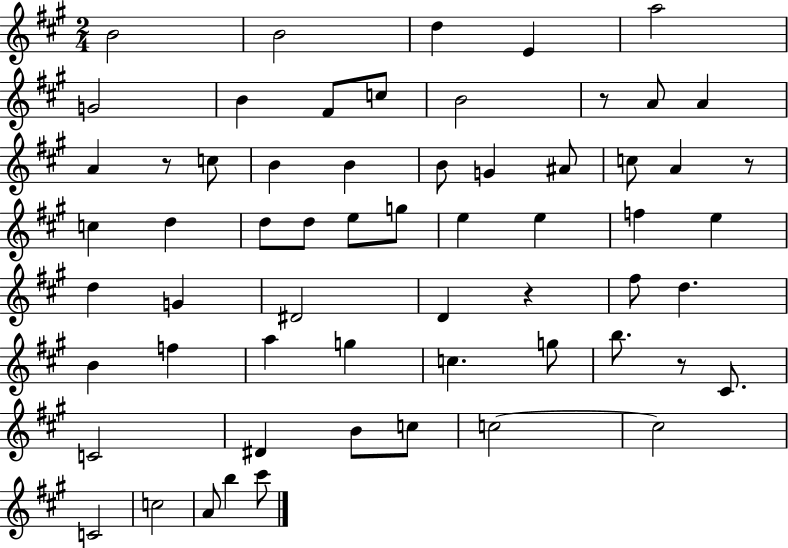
{
  \clef treble
  \numericTimeSignature
  \time 2/4
  \key a \major
  b'2 | b'2 | d''4 e'4 | a''2 | \break g'2 | b'4 fis'8 c''8 | b'2 | r8 a'8 a'4 | \break a'4 r8 c''8 | b'4 b'4 | b'8 g'4 ais'8 | c''8 a'4 r8 | \break c''4 d''4 | d''8 d''8 e''8 g''8 | e''4 e''4 | f''4 e''4 | \break d''4 g'4 | dis'2 | d'4 r4 | fis''8 d''4. | \break b'4 f''4 | a''4 g''4 | c''4. g''8 | b''8. r8 cis'8. | \break c'2 | dis'4 b'8 c''8 | c''2~ | c''2 | \break c'2 | c''2 | a'8 b''4 cis'''8 | \bar "|."
}